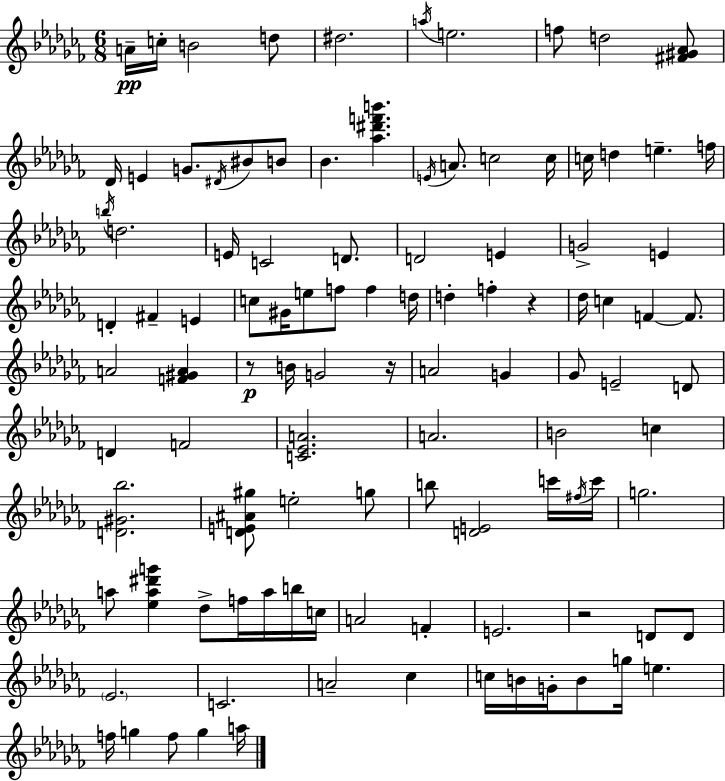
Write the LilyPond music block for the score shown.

{
  \clef treble
  \numericTimeSignature
  \time 6/8
  \key aes \minor
  a'16--\pp c''16-. b'2 d''8 | dis''2. | \acciaccatura { a''16 } e''2. | f''8 d''2 <fis' gis' aes'>8 | \break des'16 e'4 g'8. \acciaccatura { dis'16 } bis'8 b'8 | bes'4. <aes'' dis''' f''' b'''>4. | \acciaccatura { e'16 } a'8. c''2 c''16 | c''16 d''4 e''4.-- f''16 | \break \acciaccatura { b''16 } d''2. | e'16 c'2 d'8. | d'2 e'4 | g'2-> e'4 | \break d'4-. fis'4-- e'4 | c''8 gis'16 e''8 f''8 f''4 d''16 | d''4-. f''4-. r4 | des''16 c''4 f'4~ f'8. | \break a'2 <f' gis' a'>4 | r8\p b'16 g'2 r16 | a'2 g'4 | ges'8 e'2-- d'8 | \break d'4 f'2 | <c' ees' a'>2. | a'2. | b'2 c''4 | \break <d' gis' bes''>2. | <d' e' ais' gis''>8 e''2-. g''8 | b''8 <d' e'>2 c'''16 \acciaccatura { fis''16 } c'''16 | g''2. | \break a''8 <ees'' a'' dis''' g'''>4 des''8-> f''16 a''16 b''16 c''16 | a'2 f'4-. | e'2. | r2 d'8 d'8 | \break \parenthesize ees'2. | c'2. | a'2-- ces''4 | c''16 b'16 g'16-. b'8 g''16 e''4. | \break f''16 g''4 f''8 g''4 a''16 | \bar "|."
}